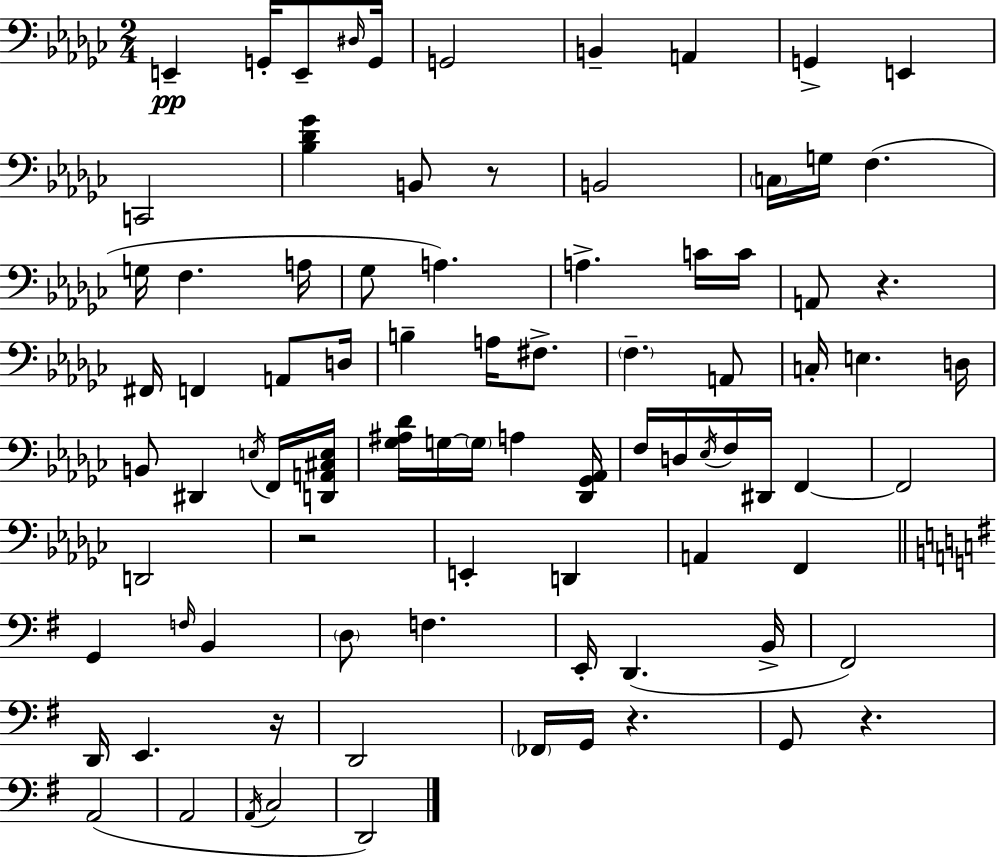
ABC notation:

X:1
T:
M:2/4
L:1/8
K:Ebm clef=bass
!pp!!tenuto!=E,,2 .=G,,/2 !tenuto!=E,, {^D,/2} =G,,/2 | =G,,4 | !tenuto!=B,,2 =A,,2 | !accent!=G,,2 =E,,2 |
=C,,4 | [B,DG]2 =B,, z | =B,,4 | =C,/2 =G,/2 (F,3 |
=G,/2 F,3 =A,/2 | G, =A,3) | !accent!=A,3 =C/2 =C/2 | =A,, z3 |
^F,,/2 =F,,2 =A,, =D,/2 | !tenuto!=B,2 =A,/2 !accent!^F,3/2 | !tenuto!F,3 =A,, | .=C,/2 =E,3 =D,/2 |
=B,, ^D,,2 {/=E,/2} F,,/2 [=D,,=A,,^C,=E,]/2 | [G,^A,D]/2 =G,/2- =G,/2 =A,2 [D,,_G,,_A,,]/2 | F,/2 =D,/2 {/E,/2} F,/2 ^D,,/2 F,,2- | F,,4 |
=D,,4 | z4 | .=E,,2 =D,,2 | =A,,2 F,,2 ||
K:G clef=bass
G,,2 {=F,/2} B,,2 | D, =F,3 | .E,,/2 (D,,3 !accent!B,,/2 | F,,4) |
D,,/2 E,,3 z/2 | D,,4 | _F,,/2 G,,/2 z3 | G,, z3 |
(A,,4 | A,,4 | {/A,,/2} C,4 | D,,4) |]